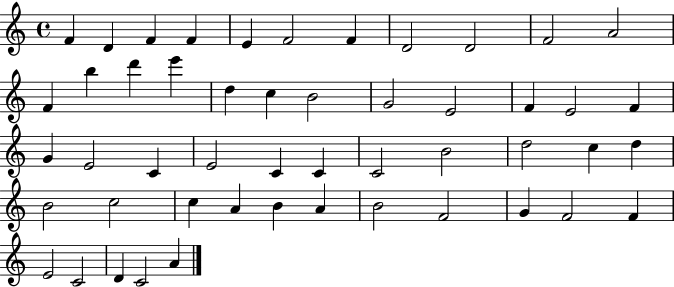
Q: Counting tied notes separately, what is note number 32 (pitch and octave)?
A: D5